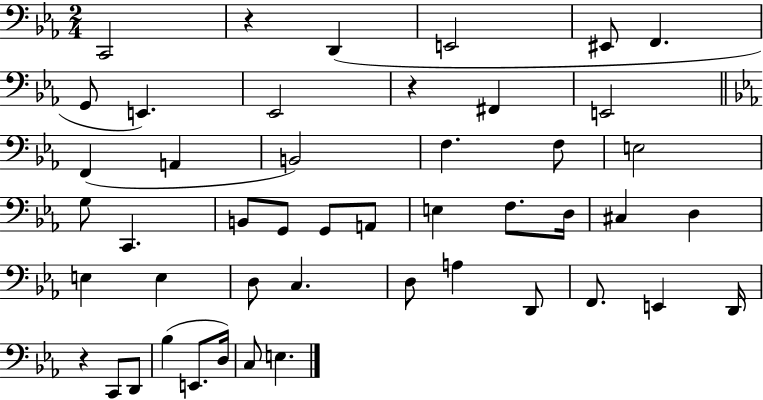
{
  \clef bass
  \numericTimeSignature
  \time 2/4
  \key ees \major
  c,2 | r4 d,4( | e,2 | eis,8 f,4. | \break g,8 e,4.) | ees,2 | r4 fis,4 | e,2 | \break \bar "||" \break \key ees \major f,4( a,4 | b,2) | f4. f8 | e2 | \break g8 c,4. | b,8 g,8 g,8 a,8 | e4 f8. d16 | cis4 d4 | \break e4 e4 | d8 c4. | d8 a4 d,8 | f,8. e,4 d,16 | \break r4 c,8 d,8 | bes4( e,8. d16) | c8 e4. | \bar "|."
}